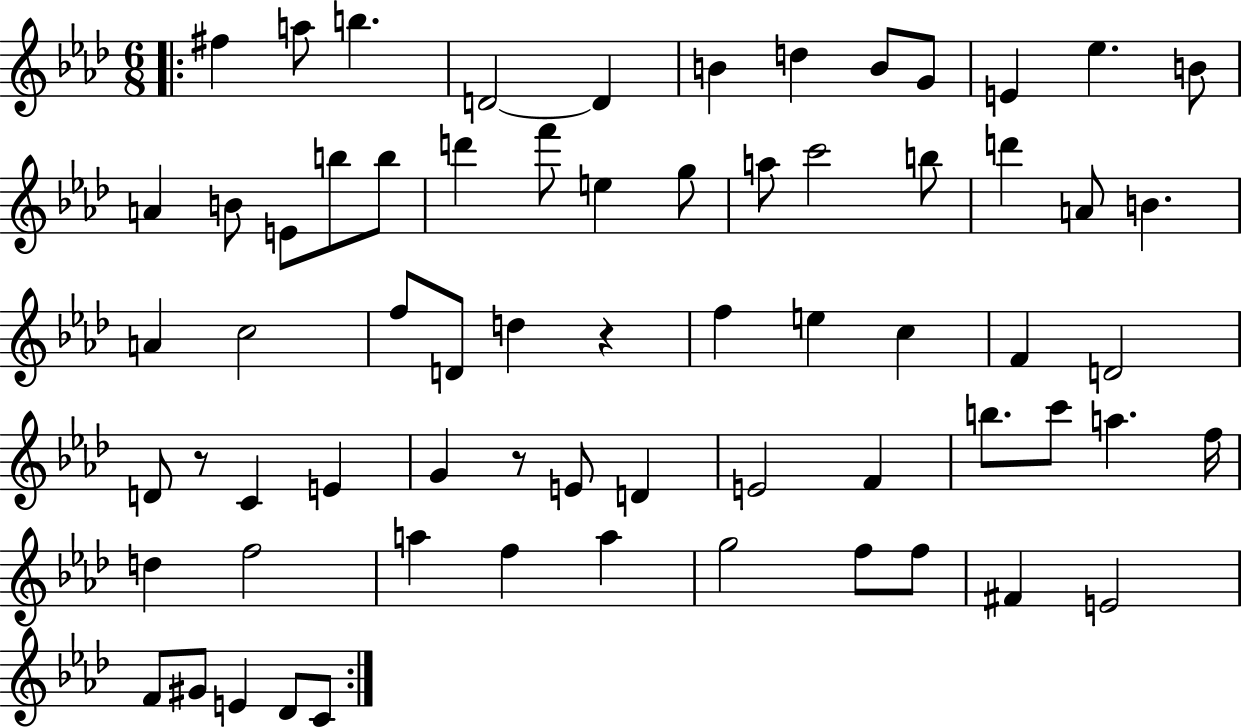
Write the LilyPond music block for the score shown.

{
  \clef treble
  \numericTimeSignature
  \time 6/8
  \key aes \major
  \repeat volta 2 { \bar ".|:" fis''4 a''8 b''4. | d'2~ d'4 | b'4 d''4 b'8 g'8 | e'4 ees''4. b'8 | \break a'4 b'8 e'8 b''8 b''8 | d'''4 f'''8 e''4 g''8 | a''8 c'''2 b''8 | d'''4 a'8 b'4. | \break a'4 c''2 | f''8 d'8 d''4 r4 | f''4 e''4 c''4 | f'4 d'2 | \break d'8 r8 c'4 e'4 | g'4 r8 e'8 d'4 | e'2 f'4 | b''8. c'''8 a''4. f''16 | \break d''4 f''2 | a''4 f''4 a''4 | g''2 f''8 f''8 | fis'4 e'2 | \break f'8 gis'8 e'4 des'8 c'8 | }
}